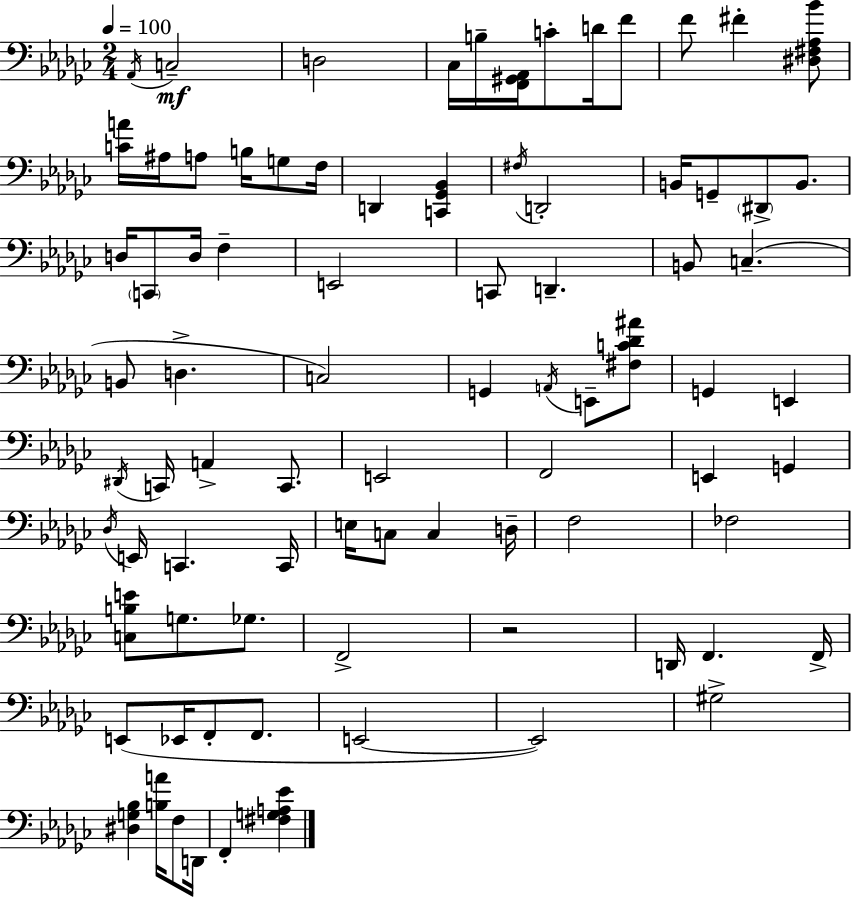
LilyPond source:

{
  \clef bass
  \numericTimeSignature
  \time 2/4
  \key ees \minor
  \tempo 4 = 100
  \acciaccatura { aes,16 }\mf c2-- | d2 | ces16 b16-- <f, gis, aes,>16 c'8-. d'16 f'8 | f'8 fis'4-. <dis fis aes bes'>8 | \break <c' a'>16 ais16 a8 b16 g8 f16 | d,4 <c, ges, bes,>4 | \acciaccatura { fis16 } d,2-. | b,16 g,8-- \parenthesize dis,8-> b,8. | \break d16 \parenthesize c,8 d16 f4-- | e,2 | c,8 d,4.-- | b,8 c4.--( | \break b,8 d4.-> | c2) | g,4 \acciaccatura { a,16 } e,8-- <fis c' des' ais'>8 | g,4 e,4 | \break \acciaccatura { dis,16 } c,16 a,4-> c,8. | e,2 | f,2 | e,4 g,4 | \break \acciaccatura { des16 } e,16 c,4. c,16 | e16 c8 c4 d16-- | f2 | fes2 | \break <c b e'>8 g8. ges8. | f,2-> | r2 | d,16 f,4. f,16-> | \break e,8( ees,16 f,8-. f,8. | e,2~ | e,2) | gis2-> | \break <dis g bes>4 <b a'>16 f8 d,16 | f,4-. <fis g a ees'>4 | \bar "|."
}